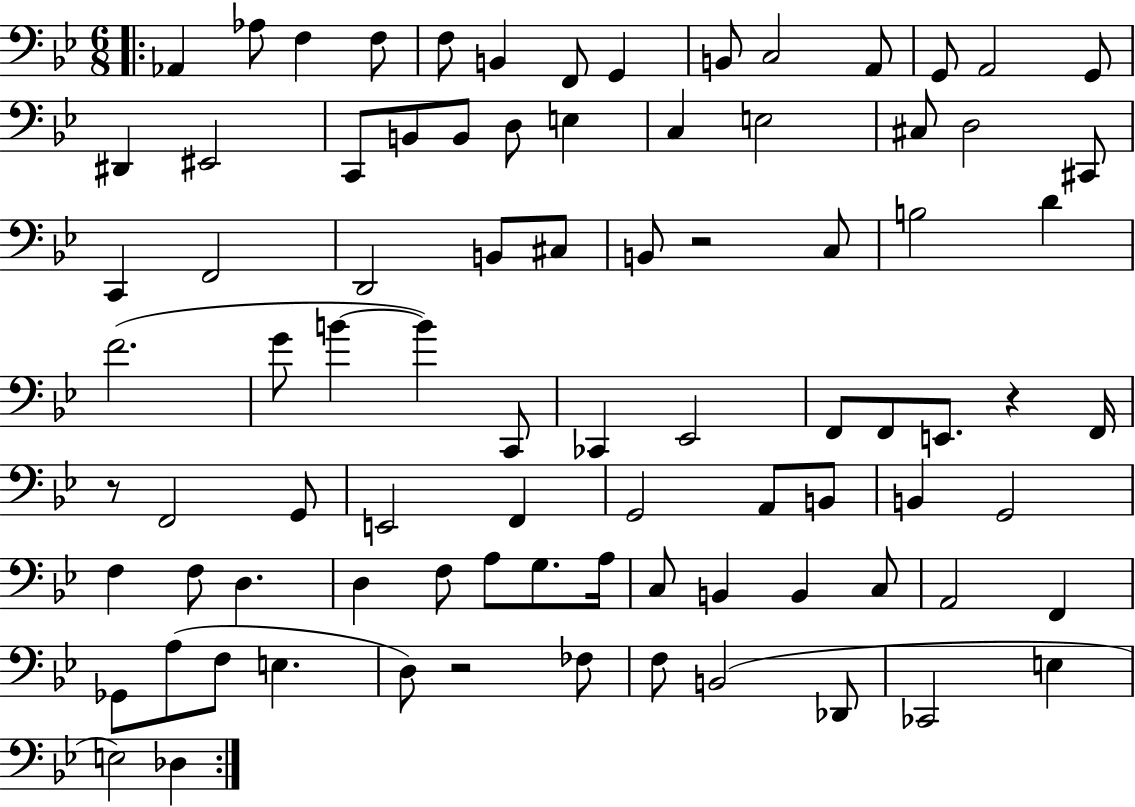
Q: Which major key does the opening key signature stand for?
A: Bb major